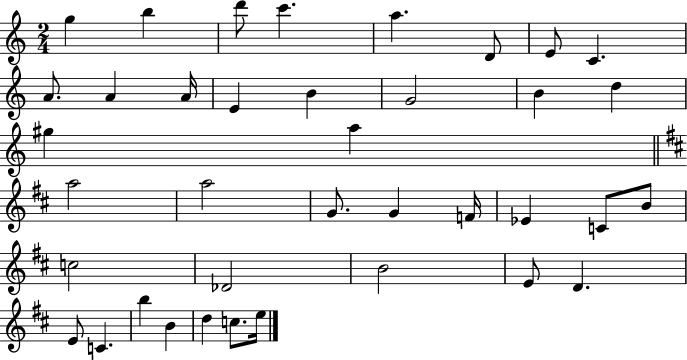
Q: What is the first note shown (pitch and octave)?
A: G5